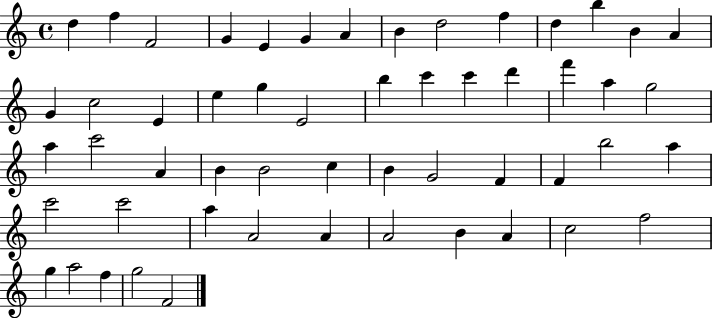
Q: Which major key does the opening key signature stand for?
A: C major